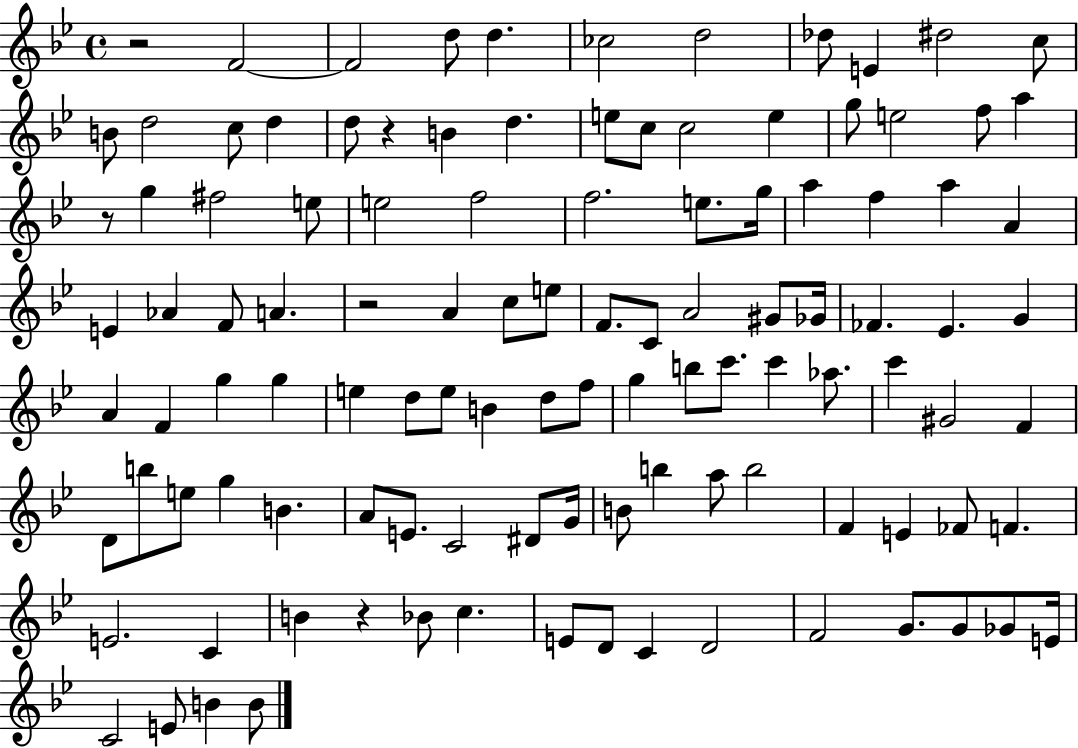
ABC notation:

X:1
T:
M:C
L:1/8
K:Bb
z4 F4- | F4 d d3 | _c4 d4 | _d =E2 ^d4 c |
=B d4 c d2 | d z2 =B2 d3 | =e c c4 =e2 | g =e4 f a2 |
z g2 ^f4 =e | =e4 f4 | f6 =e3/2 g/2 | a2 f2 a2 A2 |
=E2 _A2 F =A3 | z4 A2 c =e | F3/2 C A4 ^G _G/2 | _F3 E3 G2 |
A2 F2 g2 g2 | =e2 d =e =B2 d f | g2 =b c'3/2 c'2 _a3/2 | c'2 ^G4 F2 |
D =b =e g2 =B3 | A =E3/2 C4 ^D G/2 | =B =b2 a =b4 | F2 =E2 _F =F3 |
=E6 C2 | =B2 z2 _B c3 | =E D C2 D4 | F4 G3/2 G _G =E/2 |
C4 =E =B2 =B |]